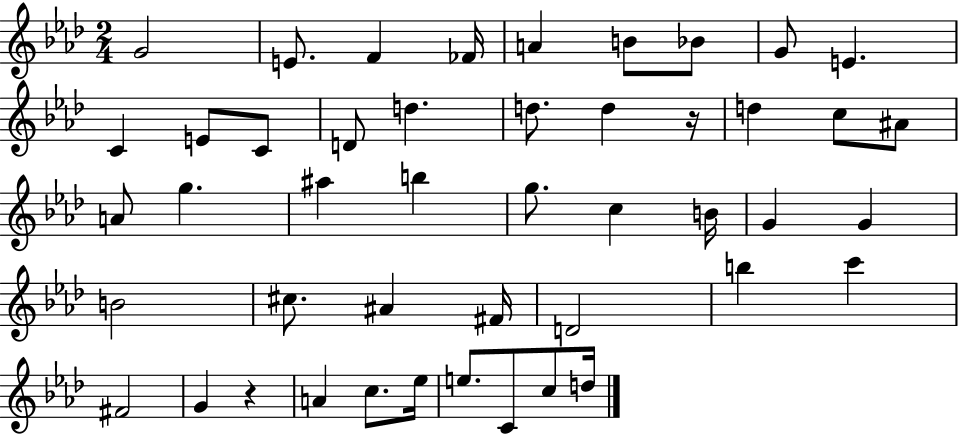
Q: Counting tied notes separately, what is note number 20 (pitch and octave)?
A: A4